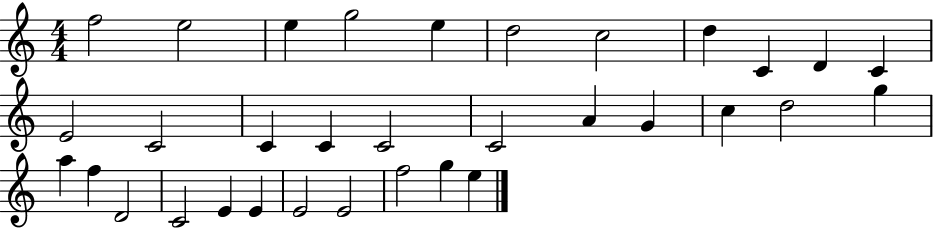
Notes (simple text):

F5/h E5/h E5/q G5/h E5/q D5/h C5/h D5/q C4/q D4/q C4/q E4/h C4/h C4/q C4/q C4/h C4/h A4/q G4/q C5/q D5/h G5/q A5/q F5/q D4/h C4/h E4/q E4/q E4/h E4/h F5/h G5/q E5/q